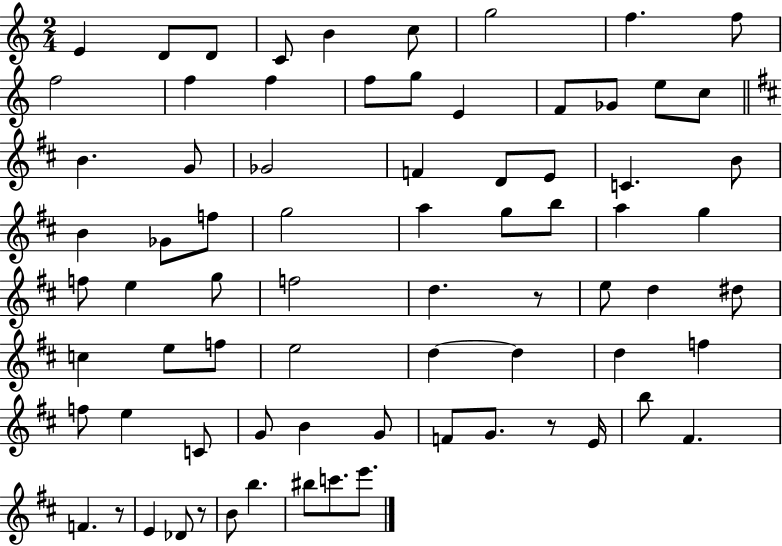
E4/q D4/e D4/e C4/e B4/q C5/e G5/h F5/q. F5/e F5/h F5/q F5/q F5/e G5/e E4/q F4/e Gb4/e E5/e C5/e B4/q. G4/e Gb4/h F4/q D4/e E4/e C4/q. B4/e B4/q Gb4/e F5/e G5/h A5/q G5/e B5/e A5/q G5/q F5/e E5/q G5/e F5/h D5/q. R/e E5/e D5/q D#5/e C5/q E5/e F5/e E5/h D5/q D5/q D5/q F5/q F5/e E5/q C4/e G4/e B4/q G4/e F4/e G4/e. R/e E4/s B5/e F#4/q. F4/q. R/e E4/q Db4/e R/e B4/e B5/q. B#5/e C6/e. E6/e.